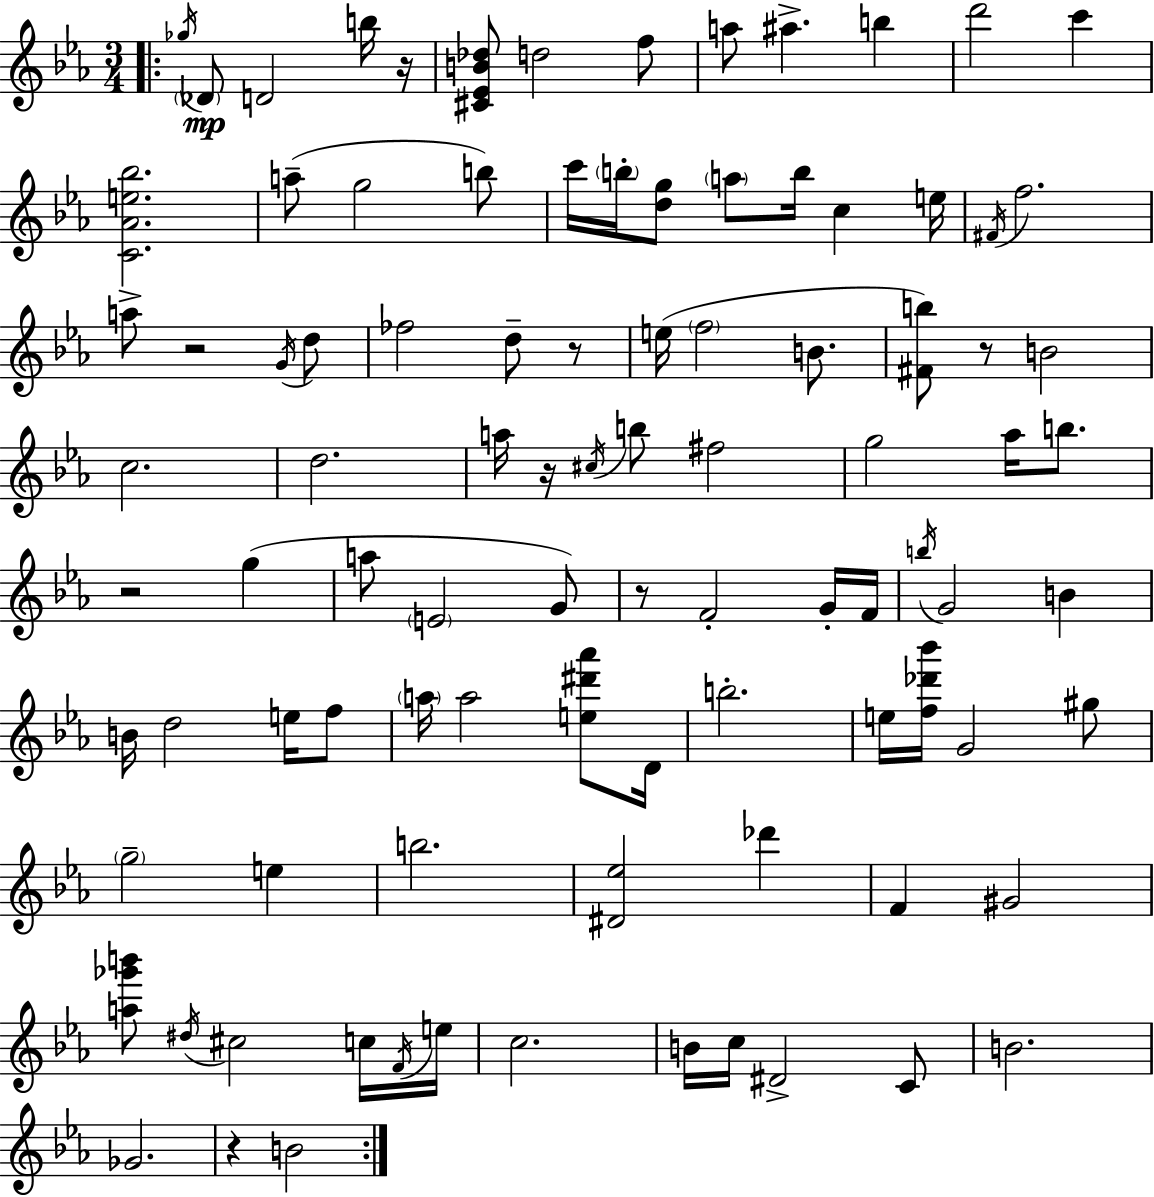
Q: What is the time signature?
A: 3/4